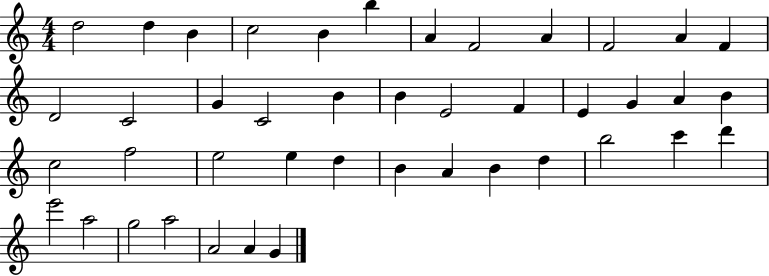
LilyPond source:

{
  \clef treble
  \numericTimeSignature
  \time 4/4
  \key c \major
  d''2 d''4 b'4 | c''2 b'4 b''4 | a'4 f'2 a'4 | f'2 a'4 f'4 | \break d'2 c'2 | g'4 c'2 b'4 | b'4 e'2 f'4 | e'4 g'4 a'4 b'4 | \break c''2 f''2 | e''2 e''4 d''4 | b'4 a'4 b'4 d''4 | b''2 c'''4 d'''4 | \break e'''2 a''2 | g''2 a''2 | a'2 a'4 g'4 | \bar "|."
}